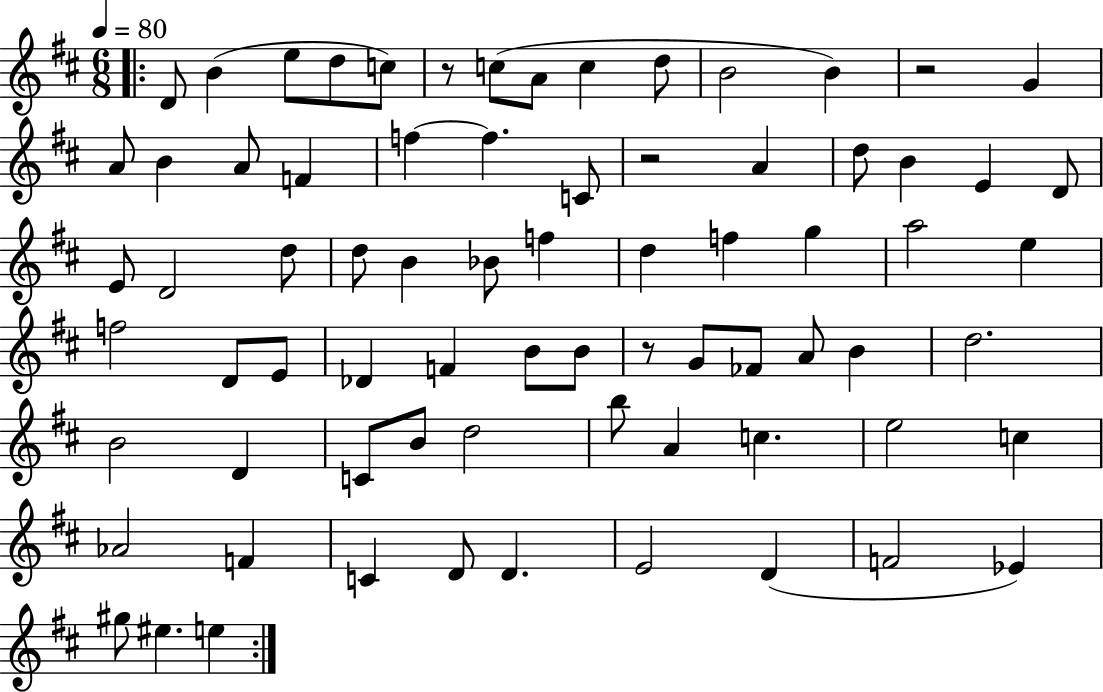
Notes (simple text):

D4/e B4/q E5/e D5/e C5/e R/e C5/e A4/e C5/q D5/e B4/h B4/q R/h G4/q A4/e B4/q A4/e F4/q F5/q F5/q. C4/e R/h A4/q D5/e B4/q E4/q D4/e E4/e D4/h D5/e D5/e B4/q Bb4/e F5/q D5/q F5/q G5/q A5/h E5/q F5/h D4/e E4/e Db4/q F4/q B4/e B4/e R/e G4/e Fb4/e A4/e B4/q D5/h. B4/h D4/q C4/e B4/e D5/h B5/e A4/q C5/q. E5/h C5/q Ab4/h F4/q C4/q D4/e D4/q. E4/h D4/q F4/h Eb4/q G#5/e E#5/q. E5/q